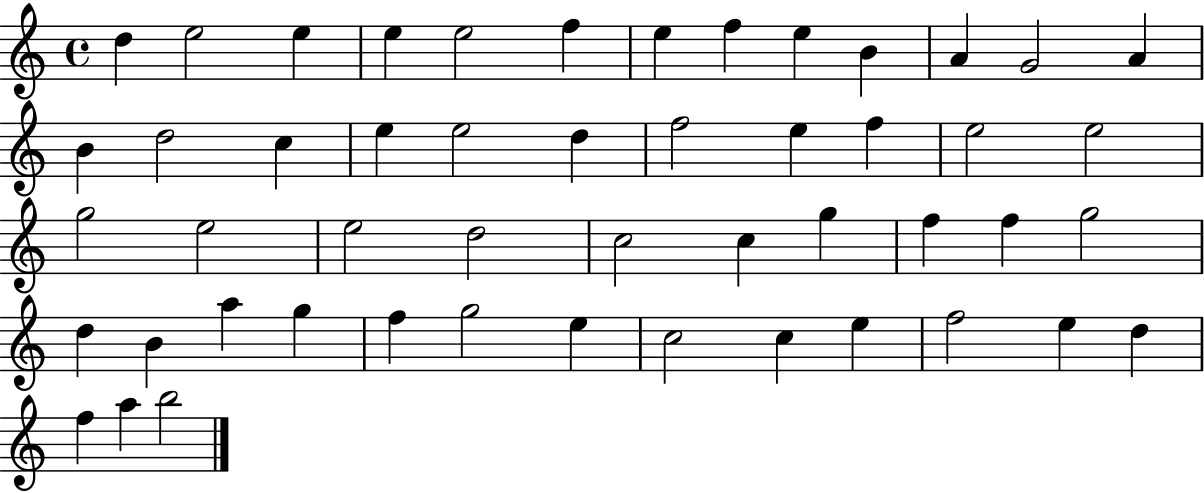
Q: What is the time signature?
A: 4/4